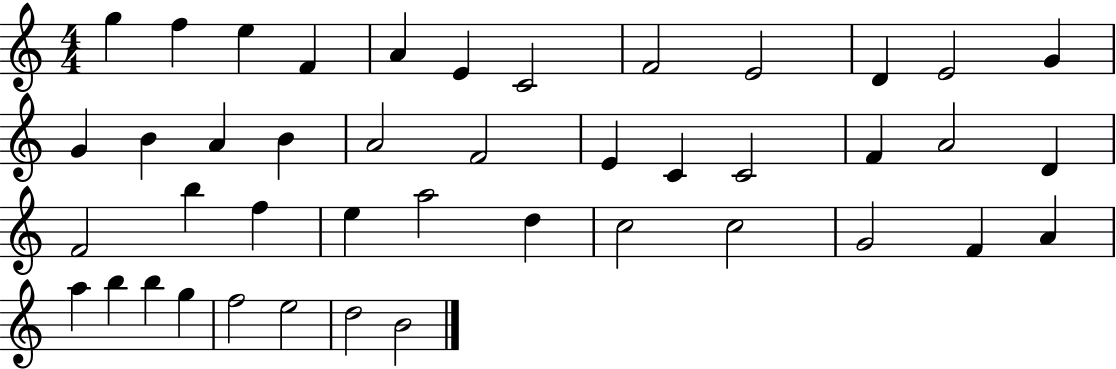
{
  \clef treble
  \numericTimeSignature
  \time 4/4
  \key c \major
  g''4 f''4 e''4 f'4 | a'4 e'4 c'2 | f'2 e'2 | d'4 e'2 g'4 | \break g'4 b'4 a'4 b'4 | a'2 f'2 | e'4 c'4 c'2 | f'4 a'2 d'4 | \break f'2 b''4 f''4 | e''4 a''2 d''4 | c''2 c''2 | g'2 f'4 a'4 | \break a''4 b''4 b''4 g''4 | f''2 e''2 | d''2 b'2 | \bar "|."
}